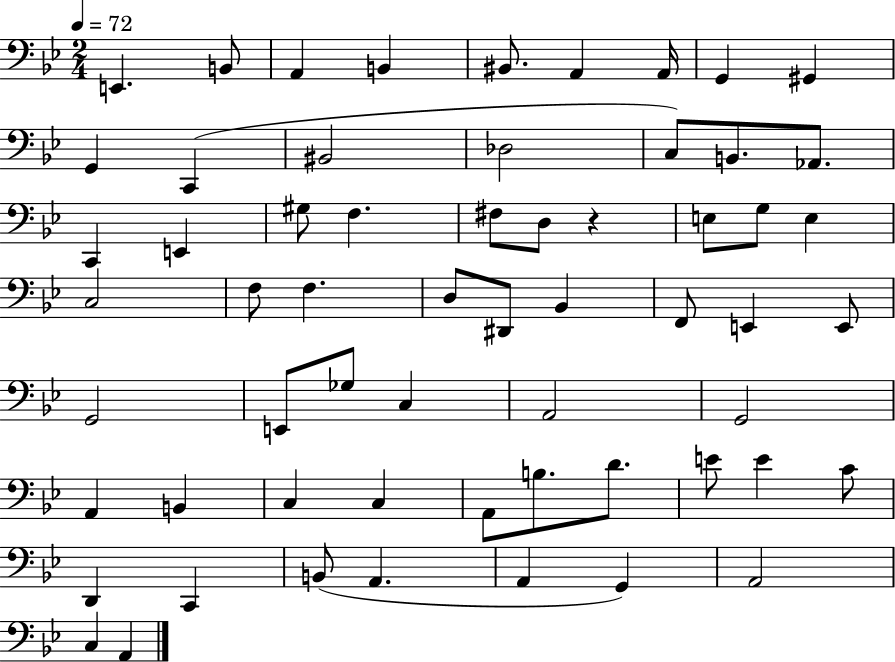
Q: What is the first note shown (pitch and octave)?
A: E2